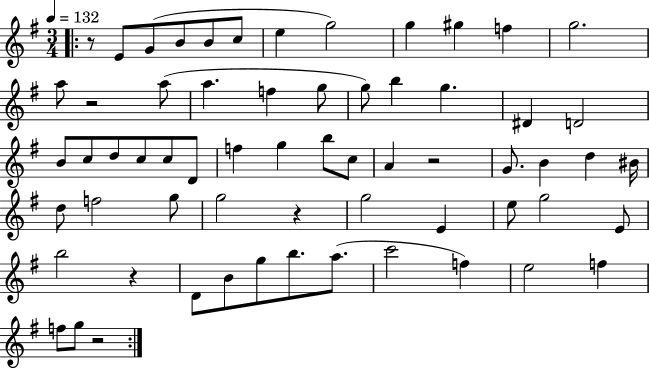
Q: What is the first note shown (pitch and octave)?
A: E4